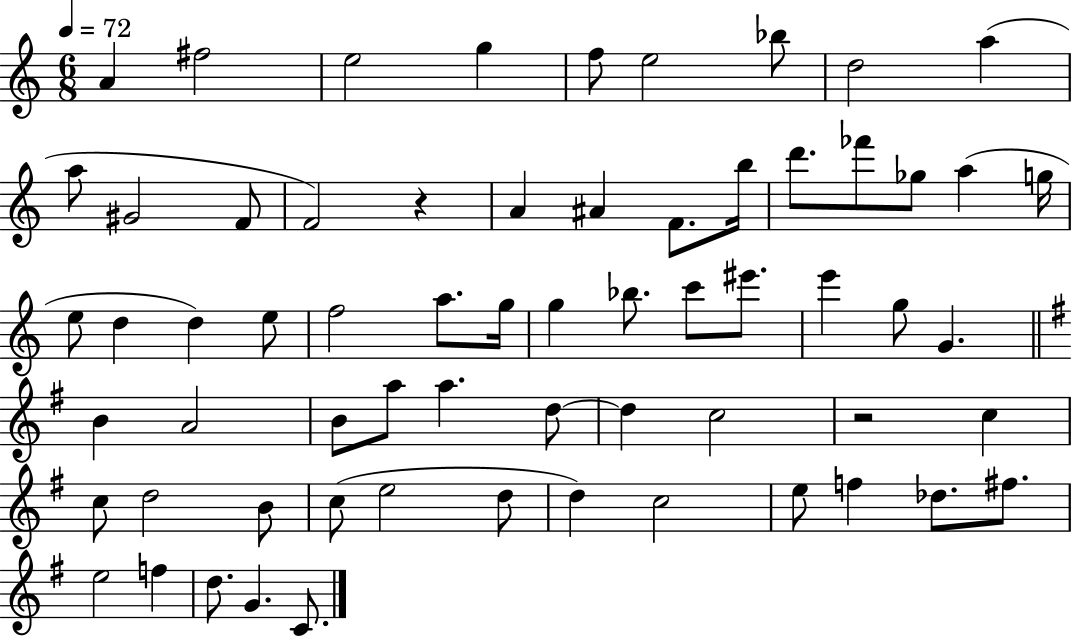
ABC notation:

X:1
T:
M:6/8
L:1/8
Q:1/4=72
K:C
A2 ^f4 | e4 g2 | f e4 _b | d4 (a2 |
a ^G4 F | F4) z2 | A2 ^A2 F3/2 b/2 | d'3/2 _f' _g (a2 =g/2 |
e d2 d2) e | f4 a3/2 g/2 | g2 _b3/2 c' ^e'3/2 | e'2 g G3 ||
K:G
B2 A4 | B a a3 d- | d2 c4 | z4 c2 |
c d4 B | (c e4 d | d2) c4 | e =f2 _d3/2 ^f3/2 |
e4 =f2 | d3/2 G3 C3/2 |]